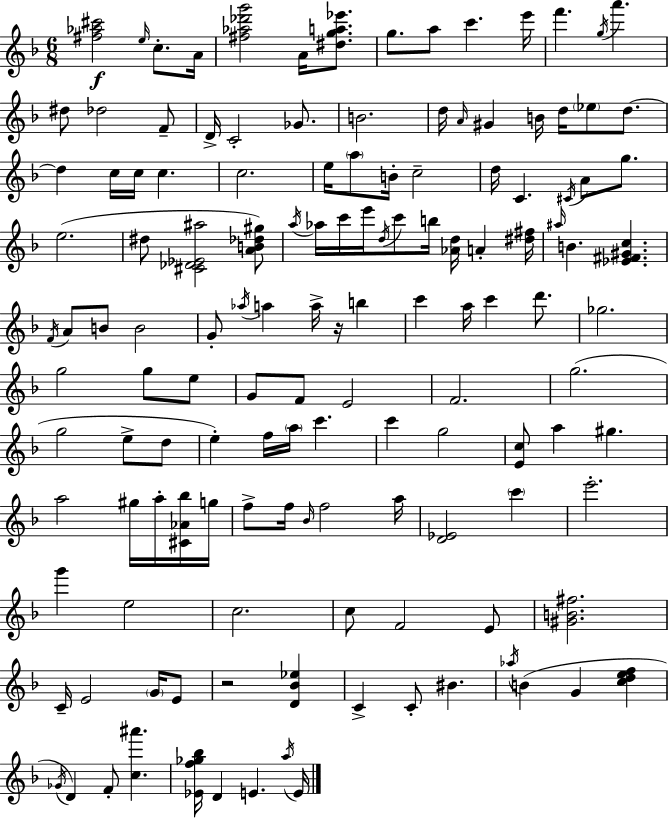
[F#5,Ab5,C#6]/h {E5/s} C5/e. A4/s [F#5,Ab5,Db6,G6]/h A4/s [D#5,G5,A5,Eb6]/e. G5/e. A5/e C6/q. E6/s F6/q. {G5/s} A6/q. D#5/e Db5/h F4/e D4/s C4/h Gb4/e. B4/h. D5/s {A4/s} G#4/q B4/s D5/s Eb5/e D5/e. D5/q C5/s C5/s C5/q. C5/h. E5/s A5/e B4/s C5/h D5/s C4/q. {C#4/s} A4/e G5/e. E5/h. D#5/e [C#4,Db4,Eb4,A#5]/h [A4,B4,Db5,G#5]/e {A5/s} Ab5/s C6/s E6/s {D5/s} C6/e B5/s [Ab4,D5]/s A4/q [D#5,F#5]/s {A#5/s} B4/q. [Eb4,F#4,G#4,C5]/q. {F4/s} A4/e B4/e B4/h G4/e {Ab5/s} A5/q A5/s R/s B5/q C6/q A5/s C6/q D6/e. Gb5/h. G5/h G5/e E5/e G4/e F4/e E4/h F4/h. G5/h. G5/h E5/e D5/e E5/q F5/s A5/s C6/q. C6/q G5/h [E4,C5]/e A5/q G#5/q. A5/h G#5/s A5/s [C#4,Ab4,Bb5]/s G5/s F5/e F5/s {Bb4/s} F5/h A5/s [D4,Eb4]/h C6/q E6/h. G6/q E5/h C5/h. C5/e F4/h E4/e [G#4,B4,F#5]/h. C4/s E4/h G4/s E4/e R/h [D4,Bb4,Eb5]/q C4/q C4/e B#4/q. {Ab5/s} B4/q G4/q [C5,D5,E5,F5]/q {Gb4/s} D4/q F4/e [C5,A#6]/q. [Eb4,F5,Gb5,Bb5]/s D4/q E4/q. {A5/s} E4/s